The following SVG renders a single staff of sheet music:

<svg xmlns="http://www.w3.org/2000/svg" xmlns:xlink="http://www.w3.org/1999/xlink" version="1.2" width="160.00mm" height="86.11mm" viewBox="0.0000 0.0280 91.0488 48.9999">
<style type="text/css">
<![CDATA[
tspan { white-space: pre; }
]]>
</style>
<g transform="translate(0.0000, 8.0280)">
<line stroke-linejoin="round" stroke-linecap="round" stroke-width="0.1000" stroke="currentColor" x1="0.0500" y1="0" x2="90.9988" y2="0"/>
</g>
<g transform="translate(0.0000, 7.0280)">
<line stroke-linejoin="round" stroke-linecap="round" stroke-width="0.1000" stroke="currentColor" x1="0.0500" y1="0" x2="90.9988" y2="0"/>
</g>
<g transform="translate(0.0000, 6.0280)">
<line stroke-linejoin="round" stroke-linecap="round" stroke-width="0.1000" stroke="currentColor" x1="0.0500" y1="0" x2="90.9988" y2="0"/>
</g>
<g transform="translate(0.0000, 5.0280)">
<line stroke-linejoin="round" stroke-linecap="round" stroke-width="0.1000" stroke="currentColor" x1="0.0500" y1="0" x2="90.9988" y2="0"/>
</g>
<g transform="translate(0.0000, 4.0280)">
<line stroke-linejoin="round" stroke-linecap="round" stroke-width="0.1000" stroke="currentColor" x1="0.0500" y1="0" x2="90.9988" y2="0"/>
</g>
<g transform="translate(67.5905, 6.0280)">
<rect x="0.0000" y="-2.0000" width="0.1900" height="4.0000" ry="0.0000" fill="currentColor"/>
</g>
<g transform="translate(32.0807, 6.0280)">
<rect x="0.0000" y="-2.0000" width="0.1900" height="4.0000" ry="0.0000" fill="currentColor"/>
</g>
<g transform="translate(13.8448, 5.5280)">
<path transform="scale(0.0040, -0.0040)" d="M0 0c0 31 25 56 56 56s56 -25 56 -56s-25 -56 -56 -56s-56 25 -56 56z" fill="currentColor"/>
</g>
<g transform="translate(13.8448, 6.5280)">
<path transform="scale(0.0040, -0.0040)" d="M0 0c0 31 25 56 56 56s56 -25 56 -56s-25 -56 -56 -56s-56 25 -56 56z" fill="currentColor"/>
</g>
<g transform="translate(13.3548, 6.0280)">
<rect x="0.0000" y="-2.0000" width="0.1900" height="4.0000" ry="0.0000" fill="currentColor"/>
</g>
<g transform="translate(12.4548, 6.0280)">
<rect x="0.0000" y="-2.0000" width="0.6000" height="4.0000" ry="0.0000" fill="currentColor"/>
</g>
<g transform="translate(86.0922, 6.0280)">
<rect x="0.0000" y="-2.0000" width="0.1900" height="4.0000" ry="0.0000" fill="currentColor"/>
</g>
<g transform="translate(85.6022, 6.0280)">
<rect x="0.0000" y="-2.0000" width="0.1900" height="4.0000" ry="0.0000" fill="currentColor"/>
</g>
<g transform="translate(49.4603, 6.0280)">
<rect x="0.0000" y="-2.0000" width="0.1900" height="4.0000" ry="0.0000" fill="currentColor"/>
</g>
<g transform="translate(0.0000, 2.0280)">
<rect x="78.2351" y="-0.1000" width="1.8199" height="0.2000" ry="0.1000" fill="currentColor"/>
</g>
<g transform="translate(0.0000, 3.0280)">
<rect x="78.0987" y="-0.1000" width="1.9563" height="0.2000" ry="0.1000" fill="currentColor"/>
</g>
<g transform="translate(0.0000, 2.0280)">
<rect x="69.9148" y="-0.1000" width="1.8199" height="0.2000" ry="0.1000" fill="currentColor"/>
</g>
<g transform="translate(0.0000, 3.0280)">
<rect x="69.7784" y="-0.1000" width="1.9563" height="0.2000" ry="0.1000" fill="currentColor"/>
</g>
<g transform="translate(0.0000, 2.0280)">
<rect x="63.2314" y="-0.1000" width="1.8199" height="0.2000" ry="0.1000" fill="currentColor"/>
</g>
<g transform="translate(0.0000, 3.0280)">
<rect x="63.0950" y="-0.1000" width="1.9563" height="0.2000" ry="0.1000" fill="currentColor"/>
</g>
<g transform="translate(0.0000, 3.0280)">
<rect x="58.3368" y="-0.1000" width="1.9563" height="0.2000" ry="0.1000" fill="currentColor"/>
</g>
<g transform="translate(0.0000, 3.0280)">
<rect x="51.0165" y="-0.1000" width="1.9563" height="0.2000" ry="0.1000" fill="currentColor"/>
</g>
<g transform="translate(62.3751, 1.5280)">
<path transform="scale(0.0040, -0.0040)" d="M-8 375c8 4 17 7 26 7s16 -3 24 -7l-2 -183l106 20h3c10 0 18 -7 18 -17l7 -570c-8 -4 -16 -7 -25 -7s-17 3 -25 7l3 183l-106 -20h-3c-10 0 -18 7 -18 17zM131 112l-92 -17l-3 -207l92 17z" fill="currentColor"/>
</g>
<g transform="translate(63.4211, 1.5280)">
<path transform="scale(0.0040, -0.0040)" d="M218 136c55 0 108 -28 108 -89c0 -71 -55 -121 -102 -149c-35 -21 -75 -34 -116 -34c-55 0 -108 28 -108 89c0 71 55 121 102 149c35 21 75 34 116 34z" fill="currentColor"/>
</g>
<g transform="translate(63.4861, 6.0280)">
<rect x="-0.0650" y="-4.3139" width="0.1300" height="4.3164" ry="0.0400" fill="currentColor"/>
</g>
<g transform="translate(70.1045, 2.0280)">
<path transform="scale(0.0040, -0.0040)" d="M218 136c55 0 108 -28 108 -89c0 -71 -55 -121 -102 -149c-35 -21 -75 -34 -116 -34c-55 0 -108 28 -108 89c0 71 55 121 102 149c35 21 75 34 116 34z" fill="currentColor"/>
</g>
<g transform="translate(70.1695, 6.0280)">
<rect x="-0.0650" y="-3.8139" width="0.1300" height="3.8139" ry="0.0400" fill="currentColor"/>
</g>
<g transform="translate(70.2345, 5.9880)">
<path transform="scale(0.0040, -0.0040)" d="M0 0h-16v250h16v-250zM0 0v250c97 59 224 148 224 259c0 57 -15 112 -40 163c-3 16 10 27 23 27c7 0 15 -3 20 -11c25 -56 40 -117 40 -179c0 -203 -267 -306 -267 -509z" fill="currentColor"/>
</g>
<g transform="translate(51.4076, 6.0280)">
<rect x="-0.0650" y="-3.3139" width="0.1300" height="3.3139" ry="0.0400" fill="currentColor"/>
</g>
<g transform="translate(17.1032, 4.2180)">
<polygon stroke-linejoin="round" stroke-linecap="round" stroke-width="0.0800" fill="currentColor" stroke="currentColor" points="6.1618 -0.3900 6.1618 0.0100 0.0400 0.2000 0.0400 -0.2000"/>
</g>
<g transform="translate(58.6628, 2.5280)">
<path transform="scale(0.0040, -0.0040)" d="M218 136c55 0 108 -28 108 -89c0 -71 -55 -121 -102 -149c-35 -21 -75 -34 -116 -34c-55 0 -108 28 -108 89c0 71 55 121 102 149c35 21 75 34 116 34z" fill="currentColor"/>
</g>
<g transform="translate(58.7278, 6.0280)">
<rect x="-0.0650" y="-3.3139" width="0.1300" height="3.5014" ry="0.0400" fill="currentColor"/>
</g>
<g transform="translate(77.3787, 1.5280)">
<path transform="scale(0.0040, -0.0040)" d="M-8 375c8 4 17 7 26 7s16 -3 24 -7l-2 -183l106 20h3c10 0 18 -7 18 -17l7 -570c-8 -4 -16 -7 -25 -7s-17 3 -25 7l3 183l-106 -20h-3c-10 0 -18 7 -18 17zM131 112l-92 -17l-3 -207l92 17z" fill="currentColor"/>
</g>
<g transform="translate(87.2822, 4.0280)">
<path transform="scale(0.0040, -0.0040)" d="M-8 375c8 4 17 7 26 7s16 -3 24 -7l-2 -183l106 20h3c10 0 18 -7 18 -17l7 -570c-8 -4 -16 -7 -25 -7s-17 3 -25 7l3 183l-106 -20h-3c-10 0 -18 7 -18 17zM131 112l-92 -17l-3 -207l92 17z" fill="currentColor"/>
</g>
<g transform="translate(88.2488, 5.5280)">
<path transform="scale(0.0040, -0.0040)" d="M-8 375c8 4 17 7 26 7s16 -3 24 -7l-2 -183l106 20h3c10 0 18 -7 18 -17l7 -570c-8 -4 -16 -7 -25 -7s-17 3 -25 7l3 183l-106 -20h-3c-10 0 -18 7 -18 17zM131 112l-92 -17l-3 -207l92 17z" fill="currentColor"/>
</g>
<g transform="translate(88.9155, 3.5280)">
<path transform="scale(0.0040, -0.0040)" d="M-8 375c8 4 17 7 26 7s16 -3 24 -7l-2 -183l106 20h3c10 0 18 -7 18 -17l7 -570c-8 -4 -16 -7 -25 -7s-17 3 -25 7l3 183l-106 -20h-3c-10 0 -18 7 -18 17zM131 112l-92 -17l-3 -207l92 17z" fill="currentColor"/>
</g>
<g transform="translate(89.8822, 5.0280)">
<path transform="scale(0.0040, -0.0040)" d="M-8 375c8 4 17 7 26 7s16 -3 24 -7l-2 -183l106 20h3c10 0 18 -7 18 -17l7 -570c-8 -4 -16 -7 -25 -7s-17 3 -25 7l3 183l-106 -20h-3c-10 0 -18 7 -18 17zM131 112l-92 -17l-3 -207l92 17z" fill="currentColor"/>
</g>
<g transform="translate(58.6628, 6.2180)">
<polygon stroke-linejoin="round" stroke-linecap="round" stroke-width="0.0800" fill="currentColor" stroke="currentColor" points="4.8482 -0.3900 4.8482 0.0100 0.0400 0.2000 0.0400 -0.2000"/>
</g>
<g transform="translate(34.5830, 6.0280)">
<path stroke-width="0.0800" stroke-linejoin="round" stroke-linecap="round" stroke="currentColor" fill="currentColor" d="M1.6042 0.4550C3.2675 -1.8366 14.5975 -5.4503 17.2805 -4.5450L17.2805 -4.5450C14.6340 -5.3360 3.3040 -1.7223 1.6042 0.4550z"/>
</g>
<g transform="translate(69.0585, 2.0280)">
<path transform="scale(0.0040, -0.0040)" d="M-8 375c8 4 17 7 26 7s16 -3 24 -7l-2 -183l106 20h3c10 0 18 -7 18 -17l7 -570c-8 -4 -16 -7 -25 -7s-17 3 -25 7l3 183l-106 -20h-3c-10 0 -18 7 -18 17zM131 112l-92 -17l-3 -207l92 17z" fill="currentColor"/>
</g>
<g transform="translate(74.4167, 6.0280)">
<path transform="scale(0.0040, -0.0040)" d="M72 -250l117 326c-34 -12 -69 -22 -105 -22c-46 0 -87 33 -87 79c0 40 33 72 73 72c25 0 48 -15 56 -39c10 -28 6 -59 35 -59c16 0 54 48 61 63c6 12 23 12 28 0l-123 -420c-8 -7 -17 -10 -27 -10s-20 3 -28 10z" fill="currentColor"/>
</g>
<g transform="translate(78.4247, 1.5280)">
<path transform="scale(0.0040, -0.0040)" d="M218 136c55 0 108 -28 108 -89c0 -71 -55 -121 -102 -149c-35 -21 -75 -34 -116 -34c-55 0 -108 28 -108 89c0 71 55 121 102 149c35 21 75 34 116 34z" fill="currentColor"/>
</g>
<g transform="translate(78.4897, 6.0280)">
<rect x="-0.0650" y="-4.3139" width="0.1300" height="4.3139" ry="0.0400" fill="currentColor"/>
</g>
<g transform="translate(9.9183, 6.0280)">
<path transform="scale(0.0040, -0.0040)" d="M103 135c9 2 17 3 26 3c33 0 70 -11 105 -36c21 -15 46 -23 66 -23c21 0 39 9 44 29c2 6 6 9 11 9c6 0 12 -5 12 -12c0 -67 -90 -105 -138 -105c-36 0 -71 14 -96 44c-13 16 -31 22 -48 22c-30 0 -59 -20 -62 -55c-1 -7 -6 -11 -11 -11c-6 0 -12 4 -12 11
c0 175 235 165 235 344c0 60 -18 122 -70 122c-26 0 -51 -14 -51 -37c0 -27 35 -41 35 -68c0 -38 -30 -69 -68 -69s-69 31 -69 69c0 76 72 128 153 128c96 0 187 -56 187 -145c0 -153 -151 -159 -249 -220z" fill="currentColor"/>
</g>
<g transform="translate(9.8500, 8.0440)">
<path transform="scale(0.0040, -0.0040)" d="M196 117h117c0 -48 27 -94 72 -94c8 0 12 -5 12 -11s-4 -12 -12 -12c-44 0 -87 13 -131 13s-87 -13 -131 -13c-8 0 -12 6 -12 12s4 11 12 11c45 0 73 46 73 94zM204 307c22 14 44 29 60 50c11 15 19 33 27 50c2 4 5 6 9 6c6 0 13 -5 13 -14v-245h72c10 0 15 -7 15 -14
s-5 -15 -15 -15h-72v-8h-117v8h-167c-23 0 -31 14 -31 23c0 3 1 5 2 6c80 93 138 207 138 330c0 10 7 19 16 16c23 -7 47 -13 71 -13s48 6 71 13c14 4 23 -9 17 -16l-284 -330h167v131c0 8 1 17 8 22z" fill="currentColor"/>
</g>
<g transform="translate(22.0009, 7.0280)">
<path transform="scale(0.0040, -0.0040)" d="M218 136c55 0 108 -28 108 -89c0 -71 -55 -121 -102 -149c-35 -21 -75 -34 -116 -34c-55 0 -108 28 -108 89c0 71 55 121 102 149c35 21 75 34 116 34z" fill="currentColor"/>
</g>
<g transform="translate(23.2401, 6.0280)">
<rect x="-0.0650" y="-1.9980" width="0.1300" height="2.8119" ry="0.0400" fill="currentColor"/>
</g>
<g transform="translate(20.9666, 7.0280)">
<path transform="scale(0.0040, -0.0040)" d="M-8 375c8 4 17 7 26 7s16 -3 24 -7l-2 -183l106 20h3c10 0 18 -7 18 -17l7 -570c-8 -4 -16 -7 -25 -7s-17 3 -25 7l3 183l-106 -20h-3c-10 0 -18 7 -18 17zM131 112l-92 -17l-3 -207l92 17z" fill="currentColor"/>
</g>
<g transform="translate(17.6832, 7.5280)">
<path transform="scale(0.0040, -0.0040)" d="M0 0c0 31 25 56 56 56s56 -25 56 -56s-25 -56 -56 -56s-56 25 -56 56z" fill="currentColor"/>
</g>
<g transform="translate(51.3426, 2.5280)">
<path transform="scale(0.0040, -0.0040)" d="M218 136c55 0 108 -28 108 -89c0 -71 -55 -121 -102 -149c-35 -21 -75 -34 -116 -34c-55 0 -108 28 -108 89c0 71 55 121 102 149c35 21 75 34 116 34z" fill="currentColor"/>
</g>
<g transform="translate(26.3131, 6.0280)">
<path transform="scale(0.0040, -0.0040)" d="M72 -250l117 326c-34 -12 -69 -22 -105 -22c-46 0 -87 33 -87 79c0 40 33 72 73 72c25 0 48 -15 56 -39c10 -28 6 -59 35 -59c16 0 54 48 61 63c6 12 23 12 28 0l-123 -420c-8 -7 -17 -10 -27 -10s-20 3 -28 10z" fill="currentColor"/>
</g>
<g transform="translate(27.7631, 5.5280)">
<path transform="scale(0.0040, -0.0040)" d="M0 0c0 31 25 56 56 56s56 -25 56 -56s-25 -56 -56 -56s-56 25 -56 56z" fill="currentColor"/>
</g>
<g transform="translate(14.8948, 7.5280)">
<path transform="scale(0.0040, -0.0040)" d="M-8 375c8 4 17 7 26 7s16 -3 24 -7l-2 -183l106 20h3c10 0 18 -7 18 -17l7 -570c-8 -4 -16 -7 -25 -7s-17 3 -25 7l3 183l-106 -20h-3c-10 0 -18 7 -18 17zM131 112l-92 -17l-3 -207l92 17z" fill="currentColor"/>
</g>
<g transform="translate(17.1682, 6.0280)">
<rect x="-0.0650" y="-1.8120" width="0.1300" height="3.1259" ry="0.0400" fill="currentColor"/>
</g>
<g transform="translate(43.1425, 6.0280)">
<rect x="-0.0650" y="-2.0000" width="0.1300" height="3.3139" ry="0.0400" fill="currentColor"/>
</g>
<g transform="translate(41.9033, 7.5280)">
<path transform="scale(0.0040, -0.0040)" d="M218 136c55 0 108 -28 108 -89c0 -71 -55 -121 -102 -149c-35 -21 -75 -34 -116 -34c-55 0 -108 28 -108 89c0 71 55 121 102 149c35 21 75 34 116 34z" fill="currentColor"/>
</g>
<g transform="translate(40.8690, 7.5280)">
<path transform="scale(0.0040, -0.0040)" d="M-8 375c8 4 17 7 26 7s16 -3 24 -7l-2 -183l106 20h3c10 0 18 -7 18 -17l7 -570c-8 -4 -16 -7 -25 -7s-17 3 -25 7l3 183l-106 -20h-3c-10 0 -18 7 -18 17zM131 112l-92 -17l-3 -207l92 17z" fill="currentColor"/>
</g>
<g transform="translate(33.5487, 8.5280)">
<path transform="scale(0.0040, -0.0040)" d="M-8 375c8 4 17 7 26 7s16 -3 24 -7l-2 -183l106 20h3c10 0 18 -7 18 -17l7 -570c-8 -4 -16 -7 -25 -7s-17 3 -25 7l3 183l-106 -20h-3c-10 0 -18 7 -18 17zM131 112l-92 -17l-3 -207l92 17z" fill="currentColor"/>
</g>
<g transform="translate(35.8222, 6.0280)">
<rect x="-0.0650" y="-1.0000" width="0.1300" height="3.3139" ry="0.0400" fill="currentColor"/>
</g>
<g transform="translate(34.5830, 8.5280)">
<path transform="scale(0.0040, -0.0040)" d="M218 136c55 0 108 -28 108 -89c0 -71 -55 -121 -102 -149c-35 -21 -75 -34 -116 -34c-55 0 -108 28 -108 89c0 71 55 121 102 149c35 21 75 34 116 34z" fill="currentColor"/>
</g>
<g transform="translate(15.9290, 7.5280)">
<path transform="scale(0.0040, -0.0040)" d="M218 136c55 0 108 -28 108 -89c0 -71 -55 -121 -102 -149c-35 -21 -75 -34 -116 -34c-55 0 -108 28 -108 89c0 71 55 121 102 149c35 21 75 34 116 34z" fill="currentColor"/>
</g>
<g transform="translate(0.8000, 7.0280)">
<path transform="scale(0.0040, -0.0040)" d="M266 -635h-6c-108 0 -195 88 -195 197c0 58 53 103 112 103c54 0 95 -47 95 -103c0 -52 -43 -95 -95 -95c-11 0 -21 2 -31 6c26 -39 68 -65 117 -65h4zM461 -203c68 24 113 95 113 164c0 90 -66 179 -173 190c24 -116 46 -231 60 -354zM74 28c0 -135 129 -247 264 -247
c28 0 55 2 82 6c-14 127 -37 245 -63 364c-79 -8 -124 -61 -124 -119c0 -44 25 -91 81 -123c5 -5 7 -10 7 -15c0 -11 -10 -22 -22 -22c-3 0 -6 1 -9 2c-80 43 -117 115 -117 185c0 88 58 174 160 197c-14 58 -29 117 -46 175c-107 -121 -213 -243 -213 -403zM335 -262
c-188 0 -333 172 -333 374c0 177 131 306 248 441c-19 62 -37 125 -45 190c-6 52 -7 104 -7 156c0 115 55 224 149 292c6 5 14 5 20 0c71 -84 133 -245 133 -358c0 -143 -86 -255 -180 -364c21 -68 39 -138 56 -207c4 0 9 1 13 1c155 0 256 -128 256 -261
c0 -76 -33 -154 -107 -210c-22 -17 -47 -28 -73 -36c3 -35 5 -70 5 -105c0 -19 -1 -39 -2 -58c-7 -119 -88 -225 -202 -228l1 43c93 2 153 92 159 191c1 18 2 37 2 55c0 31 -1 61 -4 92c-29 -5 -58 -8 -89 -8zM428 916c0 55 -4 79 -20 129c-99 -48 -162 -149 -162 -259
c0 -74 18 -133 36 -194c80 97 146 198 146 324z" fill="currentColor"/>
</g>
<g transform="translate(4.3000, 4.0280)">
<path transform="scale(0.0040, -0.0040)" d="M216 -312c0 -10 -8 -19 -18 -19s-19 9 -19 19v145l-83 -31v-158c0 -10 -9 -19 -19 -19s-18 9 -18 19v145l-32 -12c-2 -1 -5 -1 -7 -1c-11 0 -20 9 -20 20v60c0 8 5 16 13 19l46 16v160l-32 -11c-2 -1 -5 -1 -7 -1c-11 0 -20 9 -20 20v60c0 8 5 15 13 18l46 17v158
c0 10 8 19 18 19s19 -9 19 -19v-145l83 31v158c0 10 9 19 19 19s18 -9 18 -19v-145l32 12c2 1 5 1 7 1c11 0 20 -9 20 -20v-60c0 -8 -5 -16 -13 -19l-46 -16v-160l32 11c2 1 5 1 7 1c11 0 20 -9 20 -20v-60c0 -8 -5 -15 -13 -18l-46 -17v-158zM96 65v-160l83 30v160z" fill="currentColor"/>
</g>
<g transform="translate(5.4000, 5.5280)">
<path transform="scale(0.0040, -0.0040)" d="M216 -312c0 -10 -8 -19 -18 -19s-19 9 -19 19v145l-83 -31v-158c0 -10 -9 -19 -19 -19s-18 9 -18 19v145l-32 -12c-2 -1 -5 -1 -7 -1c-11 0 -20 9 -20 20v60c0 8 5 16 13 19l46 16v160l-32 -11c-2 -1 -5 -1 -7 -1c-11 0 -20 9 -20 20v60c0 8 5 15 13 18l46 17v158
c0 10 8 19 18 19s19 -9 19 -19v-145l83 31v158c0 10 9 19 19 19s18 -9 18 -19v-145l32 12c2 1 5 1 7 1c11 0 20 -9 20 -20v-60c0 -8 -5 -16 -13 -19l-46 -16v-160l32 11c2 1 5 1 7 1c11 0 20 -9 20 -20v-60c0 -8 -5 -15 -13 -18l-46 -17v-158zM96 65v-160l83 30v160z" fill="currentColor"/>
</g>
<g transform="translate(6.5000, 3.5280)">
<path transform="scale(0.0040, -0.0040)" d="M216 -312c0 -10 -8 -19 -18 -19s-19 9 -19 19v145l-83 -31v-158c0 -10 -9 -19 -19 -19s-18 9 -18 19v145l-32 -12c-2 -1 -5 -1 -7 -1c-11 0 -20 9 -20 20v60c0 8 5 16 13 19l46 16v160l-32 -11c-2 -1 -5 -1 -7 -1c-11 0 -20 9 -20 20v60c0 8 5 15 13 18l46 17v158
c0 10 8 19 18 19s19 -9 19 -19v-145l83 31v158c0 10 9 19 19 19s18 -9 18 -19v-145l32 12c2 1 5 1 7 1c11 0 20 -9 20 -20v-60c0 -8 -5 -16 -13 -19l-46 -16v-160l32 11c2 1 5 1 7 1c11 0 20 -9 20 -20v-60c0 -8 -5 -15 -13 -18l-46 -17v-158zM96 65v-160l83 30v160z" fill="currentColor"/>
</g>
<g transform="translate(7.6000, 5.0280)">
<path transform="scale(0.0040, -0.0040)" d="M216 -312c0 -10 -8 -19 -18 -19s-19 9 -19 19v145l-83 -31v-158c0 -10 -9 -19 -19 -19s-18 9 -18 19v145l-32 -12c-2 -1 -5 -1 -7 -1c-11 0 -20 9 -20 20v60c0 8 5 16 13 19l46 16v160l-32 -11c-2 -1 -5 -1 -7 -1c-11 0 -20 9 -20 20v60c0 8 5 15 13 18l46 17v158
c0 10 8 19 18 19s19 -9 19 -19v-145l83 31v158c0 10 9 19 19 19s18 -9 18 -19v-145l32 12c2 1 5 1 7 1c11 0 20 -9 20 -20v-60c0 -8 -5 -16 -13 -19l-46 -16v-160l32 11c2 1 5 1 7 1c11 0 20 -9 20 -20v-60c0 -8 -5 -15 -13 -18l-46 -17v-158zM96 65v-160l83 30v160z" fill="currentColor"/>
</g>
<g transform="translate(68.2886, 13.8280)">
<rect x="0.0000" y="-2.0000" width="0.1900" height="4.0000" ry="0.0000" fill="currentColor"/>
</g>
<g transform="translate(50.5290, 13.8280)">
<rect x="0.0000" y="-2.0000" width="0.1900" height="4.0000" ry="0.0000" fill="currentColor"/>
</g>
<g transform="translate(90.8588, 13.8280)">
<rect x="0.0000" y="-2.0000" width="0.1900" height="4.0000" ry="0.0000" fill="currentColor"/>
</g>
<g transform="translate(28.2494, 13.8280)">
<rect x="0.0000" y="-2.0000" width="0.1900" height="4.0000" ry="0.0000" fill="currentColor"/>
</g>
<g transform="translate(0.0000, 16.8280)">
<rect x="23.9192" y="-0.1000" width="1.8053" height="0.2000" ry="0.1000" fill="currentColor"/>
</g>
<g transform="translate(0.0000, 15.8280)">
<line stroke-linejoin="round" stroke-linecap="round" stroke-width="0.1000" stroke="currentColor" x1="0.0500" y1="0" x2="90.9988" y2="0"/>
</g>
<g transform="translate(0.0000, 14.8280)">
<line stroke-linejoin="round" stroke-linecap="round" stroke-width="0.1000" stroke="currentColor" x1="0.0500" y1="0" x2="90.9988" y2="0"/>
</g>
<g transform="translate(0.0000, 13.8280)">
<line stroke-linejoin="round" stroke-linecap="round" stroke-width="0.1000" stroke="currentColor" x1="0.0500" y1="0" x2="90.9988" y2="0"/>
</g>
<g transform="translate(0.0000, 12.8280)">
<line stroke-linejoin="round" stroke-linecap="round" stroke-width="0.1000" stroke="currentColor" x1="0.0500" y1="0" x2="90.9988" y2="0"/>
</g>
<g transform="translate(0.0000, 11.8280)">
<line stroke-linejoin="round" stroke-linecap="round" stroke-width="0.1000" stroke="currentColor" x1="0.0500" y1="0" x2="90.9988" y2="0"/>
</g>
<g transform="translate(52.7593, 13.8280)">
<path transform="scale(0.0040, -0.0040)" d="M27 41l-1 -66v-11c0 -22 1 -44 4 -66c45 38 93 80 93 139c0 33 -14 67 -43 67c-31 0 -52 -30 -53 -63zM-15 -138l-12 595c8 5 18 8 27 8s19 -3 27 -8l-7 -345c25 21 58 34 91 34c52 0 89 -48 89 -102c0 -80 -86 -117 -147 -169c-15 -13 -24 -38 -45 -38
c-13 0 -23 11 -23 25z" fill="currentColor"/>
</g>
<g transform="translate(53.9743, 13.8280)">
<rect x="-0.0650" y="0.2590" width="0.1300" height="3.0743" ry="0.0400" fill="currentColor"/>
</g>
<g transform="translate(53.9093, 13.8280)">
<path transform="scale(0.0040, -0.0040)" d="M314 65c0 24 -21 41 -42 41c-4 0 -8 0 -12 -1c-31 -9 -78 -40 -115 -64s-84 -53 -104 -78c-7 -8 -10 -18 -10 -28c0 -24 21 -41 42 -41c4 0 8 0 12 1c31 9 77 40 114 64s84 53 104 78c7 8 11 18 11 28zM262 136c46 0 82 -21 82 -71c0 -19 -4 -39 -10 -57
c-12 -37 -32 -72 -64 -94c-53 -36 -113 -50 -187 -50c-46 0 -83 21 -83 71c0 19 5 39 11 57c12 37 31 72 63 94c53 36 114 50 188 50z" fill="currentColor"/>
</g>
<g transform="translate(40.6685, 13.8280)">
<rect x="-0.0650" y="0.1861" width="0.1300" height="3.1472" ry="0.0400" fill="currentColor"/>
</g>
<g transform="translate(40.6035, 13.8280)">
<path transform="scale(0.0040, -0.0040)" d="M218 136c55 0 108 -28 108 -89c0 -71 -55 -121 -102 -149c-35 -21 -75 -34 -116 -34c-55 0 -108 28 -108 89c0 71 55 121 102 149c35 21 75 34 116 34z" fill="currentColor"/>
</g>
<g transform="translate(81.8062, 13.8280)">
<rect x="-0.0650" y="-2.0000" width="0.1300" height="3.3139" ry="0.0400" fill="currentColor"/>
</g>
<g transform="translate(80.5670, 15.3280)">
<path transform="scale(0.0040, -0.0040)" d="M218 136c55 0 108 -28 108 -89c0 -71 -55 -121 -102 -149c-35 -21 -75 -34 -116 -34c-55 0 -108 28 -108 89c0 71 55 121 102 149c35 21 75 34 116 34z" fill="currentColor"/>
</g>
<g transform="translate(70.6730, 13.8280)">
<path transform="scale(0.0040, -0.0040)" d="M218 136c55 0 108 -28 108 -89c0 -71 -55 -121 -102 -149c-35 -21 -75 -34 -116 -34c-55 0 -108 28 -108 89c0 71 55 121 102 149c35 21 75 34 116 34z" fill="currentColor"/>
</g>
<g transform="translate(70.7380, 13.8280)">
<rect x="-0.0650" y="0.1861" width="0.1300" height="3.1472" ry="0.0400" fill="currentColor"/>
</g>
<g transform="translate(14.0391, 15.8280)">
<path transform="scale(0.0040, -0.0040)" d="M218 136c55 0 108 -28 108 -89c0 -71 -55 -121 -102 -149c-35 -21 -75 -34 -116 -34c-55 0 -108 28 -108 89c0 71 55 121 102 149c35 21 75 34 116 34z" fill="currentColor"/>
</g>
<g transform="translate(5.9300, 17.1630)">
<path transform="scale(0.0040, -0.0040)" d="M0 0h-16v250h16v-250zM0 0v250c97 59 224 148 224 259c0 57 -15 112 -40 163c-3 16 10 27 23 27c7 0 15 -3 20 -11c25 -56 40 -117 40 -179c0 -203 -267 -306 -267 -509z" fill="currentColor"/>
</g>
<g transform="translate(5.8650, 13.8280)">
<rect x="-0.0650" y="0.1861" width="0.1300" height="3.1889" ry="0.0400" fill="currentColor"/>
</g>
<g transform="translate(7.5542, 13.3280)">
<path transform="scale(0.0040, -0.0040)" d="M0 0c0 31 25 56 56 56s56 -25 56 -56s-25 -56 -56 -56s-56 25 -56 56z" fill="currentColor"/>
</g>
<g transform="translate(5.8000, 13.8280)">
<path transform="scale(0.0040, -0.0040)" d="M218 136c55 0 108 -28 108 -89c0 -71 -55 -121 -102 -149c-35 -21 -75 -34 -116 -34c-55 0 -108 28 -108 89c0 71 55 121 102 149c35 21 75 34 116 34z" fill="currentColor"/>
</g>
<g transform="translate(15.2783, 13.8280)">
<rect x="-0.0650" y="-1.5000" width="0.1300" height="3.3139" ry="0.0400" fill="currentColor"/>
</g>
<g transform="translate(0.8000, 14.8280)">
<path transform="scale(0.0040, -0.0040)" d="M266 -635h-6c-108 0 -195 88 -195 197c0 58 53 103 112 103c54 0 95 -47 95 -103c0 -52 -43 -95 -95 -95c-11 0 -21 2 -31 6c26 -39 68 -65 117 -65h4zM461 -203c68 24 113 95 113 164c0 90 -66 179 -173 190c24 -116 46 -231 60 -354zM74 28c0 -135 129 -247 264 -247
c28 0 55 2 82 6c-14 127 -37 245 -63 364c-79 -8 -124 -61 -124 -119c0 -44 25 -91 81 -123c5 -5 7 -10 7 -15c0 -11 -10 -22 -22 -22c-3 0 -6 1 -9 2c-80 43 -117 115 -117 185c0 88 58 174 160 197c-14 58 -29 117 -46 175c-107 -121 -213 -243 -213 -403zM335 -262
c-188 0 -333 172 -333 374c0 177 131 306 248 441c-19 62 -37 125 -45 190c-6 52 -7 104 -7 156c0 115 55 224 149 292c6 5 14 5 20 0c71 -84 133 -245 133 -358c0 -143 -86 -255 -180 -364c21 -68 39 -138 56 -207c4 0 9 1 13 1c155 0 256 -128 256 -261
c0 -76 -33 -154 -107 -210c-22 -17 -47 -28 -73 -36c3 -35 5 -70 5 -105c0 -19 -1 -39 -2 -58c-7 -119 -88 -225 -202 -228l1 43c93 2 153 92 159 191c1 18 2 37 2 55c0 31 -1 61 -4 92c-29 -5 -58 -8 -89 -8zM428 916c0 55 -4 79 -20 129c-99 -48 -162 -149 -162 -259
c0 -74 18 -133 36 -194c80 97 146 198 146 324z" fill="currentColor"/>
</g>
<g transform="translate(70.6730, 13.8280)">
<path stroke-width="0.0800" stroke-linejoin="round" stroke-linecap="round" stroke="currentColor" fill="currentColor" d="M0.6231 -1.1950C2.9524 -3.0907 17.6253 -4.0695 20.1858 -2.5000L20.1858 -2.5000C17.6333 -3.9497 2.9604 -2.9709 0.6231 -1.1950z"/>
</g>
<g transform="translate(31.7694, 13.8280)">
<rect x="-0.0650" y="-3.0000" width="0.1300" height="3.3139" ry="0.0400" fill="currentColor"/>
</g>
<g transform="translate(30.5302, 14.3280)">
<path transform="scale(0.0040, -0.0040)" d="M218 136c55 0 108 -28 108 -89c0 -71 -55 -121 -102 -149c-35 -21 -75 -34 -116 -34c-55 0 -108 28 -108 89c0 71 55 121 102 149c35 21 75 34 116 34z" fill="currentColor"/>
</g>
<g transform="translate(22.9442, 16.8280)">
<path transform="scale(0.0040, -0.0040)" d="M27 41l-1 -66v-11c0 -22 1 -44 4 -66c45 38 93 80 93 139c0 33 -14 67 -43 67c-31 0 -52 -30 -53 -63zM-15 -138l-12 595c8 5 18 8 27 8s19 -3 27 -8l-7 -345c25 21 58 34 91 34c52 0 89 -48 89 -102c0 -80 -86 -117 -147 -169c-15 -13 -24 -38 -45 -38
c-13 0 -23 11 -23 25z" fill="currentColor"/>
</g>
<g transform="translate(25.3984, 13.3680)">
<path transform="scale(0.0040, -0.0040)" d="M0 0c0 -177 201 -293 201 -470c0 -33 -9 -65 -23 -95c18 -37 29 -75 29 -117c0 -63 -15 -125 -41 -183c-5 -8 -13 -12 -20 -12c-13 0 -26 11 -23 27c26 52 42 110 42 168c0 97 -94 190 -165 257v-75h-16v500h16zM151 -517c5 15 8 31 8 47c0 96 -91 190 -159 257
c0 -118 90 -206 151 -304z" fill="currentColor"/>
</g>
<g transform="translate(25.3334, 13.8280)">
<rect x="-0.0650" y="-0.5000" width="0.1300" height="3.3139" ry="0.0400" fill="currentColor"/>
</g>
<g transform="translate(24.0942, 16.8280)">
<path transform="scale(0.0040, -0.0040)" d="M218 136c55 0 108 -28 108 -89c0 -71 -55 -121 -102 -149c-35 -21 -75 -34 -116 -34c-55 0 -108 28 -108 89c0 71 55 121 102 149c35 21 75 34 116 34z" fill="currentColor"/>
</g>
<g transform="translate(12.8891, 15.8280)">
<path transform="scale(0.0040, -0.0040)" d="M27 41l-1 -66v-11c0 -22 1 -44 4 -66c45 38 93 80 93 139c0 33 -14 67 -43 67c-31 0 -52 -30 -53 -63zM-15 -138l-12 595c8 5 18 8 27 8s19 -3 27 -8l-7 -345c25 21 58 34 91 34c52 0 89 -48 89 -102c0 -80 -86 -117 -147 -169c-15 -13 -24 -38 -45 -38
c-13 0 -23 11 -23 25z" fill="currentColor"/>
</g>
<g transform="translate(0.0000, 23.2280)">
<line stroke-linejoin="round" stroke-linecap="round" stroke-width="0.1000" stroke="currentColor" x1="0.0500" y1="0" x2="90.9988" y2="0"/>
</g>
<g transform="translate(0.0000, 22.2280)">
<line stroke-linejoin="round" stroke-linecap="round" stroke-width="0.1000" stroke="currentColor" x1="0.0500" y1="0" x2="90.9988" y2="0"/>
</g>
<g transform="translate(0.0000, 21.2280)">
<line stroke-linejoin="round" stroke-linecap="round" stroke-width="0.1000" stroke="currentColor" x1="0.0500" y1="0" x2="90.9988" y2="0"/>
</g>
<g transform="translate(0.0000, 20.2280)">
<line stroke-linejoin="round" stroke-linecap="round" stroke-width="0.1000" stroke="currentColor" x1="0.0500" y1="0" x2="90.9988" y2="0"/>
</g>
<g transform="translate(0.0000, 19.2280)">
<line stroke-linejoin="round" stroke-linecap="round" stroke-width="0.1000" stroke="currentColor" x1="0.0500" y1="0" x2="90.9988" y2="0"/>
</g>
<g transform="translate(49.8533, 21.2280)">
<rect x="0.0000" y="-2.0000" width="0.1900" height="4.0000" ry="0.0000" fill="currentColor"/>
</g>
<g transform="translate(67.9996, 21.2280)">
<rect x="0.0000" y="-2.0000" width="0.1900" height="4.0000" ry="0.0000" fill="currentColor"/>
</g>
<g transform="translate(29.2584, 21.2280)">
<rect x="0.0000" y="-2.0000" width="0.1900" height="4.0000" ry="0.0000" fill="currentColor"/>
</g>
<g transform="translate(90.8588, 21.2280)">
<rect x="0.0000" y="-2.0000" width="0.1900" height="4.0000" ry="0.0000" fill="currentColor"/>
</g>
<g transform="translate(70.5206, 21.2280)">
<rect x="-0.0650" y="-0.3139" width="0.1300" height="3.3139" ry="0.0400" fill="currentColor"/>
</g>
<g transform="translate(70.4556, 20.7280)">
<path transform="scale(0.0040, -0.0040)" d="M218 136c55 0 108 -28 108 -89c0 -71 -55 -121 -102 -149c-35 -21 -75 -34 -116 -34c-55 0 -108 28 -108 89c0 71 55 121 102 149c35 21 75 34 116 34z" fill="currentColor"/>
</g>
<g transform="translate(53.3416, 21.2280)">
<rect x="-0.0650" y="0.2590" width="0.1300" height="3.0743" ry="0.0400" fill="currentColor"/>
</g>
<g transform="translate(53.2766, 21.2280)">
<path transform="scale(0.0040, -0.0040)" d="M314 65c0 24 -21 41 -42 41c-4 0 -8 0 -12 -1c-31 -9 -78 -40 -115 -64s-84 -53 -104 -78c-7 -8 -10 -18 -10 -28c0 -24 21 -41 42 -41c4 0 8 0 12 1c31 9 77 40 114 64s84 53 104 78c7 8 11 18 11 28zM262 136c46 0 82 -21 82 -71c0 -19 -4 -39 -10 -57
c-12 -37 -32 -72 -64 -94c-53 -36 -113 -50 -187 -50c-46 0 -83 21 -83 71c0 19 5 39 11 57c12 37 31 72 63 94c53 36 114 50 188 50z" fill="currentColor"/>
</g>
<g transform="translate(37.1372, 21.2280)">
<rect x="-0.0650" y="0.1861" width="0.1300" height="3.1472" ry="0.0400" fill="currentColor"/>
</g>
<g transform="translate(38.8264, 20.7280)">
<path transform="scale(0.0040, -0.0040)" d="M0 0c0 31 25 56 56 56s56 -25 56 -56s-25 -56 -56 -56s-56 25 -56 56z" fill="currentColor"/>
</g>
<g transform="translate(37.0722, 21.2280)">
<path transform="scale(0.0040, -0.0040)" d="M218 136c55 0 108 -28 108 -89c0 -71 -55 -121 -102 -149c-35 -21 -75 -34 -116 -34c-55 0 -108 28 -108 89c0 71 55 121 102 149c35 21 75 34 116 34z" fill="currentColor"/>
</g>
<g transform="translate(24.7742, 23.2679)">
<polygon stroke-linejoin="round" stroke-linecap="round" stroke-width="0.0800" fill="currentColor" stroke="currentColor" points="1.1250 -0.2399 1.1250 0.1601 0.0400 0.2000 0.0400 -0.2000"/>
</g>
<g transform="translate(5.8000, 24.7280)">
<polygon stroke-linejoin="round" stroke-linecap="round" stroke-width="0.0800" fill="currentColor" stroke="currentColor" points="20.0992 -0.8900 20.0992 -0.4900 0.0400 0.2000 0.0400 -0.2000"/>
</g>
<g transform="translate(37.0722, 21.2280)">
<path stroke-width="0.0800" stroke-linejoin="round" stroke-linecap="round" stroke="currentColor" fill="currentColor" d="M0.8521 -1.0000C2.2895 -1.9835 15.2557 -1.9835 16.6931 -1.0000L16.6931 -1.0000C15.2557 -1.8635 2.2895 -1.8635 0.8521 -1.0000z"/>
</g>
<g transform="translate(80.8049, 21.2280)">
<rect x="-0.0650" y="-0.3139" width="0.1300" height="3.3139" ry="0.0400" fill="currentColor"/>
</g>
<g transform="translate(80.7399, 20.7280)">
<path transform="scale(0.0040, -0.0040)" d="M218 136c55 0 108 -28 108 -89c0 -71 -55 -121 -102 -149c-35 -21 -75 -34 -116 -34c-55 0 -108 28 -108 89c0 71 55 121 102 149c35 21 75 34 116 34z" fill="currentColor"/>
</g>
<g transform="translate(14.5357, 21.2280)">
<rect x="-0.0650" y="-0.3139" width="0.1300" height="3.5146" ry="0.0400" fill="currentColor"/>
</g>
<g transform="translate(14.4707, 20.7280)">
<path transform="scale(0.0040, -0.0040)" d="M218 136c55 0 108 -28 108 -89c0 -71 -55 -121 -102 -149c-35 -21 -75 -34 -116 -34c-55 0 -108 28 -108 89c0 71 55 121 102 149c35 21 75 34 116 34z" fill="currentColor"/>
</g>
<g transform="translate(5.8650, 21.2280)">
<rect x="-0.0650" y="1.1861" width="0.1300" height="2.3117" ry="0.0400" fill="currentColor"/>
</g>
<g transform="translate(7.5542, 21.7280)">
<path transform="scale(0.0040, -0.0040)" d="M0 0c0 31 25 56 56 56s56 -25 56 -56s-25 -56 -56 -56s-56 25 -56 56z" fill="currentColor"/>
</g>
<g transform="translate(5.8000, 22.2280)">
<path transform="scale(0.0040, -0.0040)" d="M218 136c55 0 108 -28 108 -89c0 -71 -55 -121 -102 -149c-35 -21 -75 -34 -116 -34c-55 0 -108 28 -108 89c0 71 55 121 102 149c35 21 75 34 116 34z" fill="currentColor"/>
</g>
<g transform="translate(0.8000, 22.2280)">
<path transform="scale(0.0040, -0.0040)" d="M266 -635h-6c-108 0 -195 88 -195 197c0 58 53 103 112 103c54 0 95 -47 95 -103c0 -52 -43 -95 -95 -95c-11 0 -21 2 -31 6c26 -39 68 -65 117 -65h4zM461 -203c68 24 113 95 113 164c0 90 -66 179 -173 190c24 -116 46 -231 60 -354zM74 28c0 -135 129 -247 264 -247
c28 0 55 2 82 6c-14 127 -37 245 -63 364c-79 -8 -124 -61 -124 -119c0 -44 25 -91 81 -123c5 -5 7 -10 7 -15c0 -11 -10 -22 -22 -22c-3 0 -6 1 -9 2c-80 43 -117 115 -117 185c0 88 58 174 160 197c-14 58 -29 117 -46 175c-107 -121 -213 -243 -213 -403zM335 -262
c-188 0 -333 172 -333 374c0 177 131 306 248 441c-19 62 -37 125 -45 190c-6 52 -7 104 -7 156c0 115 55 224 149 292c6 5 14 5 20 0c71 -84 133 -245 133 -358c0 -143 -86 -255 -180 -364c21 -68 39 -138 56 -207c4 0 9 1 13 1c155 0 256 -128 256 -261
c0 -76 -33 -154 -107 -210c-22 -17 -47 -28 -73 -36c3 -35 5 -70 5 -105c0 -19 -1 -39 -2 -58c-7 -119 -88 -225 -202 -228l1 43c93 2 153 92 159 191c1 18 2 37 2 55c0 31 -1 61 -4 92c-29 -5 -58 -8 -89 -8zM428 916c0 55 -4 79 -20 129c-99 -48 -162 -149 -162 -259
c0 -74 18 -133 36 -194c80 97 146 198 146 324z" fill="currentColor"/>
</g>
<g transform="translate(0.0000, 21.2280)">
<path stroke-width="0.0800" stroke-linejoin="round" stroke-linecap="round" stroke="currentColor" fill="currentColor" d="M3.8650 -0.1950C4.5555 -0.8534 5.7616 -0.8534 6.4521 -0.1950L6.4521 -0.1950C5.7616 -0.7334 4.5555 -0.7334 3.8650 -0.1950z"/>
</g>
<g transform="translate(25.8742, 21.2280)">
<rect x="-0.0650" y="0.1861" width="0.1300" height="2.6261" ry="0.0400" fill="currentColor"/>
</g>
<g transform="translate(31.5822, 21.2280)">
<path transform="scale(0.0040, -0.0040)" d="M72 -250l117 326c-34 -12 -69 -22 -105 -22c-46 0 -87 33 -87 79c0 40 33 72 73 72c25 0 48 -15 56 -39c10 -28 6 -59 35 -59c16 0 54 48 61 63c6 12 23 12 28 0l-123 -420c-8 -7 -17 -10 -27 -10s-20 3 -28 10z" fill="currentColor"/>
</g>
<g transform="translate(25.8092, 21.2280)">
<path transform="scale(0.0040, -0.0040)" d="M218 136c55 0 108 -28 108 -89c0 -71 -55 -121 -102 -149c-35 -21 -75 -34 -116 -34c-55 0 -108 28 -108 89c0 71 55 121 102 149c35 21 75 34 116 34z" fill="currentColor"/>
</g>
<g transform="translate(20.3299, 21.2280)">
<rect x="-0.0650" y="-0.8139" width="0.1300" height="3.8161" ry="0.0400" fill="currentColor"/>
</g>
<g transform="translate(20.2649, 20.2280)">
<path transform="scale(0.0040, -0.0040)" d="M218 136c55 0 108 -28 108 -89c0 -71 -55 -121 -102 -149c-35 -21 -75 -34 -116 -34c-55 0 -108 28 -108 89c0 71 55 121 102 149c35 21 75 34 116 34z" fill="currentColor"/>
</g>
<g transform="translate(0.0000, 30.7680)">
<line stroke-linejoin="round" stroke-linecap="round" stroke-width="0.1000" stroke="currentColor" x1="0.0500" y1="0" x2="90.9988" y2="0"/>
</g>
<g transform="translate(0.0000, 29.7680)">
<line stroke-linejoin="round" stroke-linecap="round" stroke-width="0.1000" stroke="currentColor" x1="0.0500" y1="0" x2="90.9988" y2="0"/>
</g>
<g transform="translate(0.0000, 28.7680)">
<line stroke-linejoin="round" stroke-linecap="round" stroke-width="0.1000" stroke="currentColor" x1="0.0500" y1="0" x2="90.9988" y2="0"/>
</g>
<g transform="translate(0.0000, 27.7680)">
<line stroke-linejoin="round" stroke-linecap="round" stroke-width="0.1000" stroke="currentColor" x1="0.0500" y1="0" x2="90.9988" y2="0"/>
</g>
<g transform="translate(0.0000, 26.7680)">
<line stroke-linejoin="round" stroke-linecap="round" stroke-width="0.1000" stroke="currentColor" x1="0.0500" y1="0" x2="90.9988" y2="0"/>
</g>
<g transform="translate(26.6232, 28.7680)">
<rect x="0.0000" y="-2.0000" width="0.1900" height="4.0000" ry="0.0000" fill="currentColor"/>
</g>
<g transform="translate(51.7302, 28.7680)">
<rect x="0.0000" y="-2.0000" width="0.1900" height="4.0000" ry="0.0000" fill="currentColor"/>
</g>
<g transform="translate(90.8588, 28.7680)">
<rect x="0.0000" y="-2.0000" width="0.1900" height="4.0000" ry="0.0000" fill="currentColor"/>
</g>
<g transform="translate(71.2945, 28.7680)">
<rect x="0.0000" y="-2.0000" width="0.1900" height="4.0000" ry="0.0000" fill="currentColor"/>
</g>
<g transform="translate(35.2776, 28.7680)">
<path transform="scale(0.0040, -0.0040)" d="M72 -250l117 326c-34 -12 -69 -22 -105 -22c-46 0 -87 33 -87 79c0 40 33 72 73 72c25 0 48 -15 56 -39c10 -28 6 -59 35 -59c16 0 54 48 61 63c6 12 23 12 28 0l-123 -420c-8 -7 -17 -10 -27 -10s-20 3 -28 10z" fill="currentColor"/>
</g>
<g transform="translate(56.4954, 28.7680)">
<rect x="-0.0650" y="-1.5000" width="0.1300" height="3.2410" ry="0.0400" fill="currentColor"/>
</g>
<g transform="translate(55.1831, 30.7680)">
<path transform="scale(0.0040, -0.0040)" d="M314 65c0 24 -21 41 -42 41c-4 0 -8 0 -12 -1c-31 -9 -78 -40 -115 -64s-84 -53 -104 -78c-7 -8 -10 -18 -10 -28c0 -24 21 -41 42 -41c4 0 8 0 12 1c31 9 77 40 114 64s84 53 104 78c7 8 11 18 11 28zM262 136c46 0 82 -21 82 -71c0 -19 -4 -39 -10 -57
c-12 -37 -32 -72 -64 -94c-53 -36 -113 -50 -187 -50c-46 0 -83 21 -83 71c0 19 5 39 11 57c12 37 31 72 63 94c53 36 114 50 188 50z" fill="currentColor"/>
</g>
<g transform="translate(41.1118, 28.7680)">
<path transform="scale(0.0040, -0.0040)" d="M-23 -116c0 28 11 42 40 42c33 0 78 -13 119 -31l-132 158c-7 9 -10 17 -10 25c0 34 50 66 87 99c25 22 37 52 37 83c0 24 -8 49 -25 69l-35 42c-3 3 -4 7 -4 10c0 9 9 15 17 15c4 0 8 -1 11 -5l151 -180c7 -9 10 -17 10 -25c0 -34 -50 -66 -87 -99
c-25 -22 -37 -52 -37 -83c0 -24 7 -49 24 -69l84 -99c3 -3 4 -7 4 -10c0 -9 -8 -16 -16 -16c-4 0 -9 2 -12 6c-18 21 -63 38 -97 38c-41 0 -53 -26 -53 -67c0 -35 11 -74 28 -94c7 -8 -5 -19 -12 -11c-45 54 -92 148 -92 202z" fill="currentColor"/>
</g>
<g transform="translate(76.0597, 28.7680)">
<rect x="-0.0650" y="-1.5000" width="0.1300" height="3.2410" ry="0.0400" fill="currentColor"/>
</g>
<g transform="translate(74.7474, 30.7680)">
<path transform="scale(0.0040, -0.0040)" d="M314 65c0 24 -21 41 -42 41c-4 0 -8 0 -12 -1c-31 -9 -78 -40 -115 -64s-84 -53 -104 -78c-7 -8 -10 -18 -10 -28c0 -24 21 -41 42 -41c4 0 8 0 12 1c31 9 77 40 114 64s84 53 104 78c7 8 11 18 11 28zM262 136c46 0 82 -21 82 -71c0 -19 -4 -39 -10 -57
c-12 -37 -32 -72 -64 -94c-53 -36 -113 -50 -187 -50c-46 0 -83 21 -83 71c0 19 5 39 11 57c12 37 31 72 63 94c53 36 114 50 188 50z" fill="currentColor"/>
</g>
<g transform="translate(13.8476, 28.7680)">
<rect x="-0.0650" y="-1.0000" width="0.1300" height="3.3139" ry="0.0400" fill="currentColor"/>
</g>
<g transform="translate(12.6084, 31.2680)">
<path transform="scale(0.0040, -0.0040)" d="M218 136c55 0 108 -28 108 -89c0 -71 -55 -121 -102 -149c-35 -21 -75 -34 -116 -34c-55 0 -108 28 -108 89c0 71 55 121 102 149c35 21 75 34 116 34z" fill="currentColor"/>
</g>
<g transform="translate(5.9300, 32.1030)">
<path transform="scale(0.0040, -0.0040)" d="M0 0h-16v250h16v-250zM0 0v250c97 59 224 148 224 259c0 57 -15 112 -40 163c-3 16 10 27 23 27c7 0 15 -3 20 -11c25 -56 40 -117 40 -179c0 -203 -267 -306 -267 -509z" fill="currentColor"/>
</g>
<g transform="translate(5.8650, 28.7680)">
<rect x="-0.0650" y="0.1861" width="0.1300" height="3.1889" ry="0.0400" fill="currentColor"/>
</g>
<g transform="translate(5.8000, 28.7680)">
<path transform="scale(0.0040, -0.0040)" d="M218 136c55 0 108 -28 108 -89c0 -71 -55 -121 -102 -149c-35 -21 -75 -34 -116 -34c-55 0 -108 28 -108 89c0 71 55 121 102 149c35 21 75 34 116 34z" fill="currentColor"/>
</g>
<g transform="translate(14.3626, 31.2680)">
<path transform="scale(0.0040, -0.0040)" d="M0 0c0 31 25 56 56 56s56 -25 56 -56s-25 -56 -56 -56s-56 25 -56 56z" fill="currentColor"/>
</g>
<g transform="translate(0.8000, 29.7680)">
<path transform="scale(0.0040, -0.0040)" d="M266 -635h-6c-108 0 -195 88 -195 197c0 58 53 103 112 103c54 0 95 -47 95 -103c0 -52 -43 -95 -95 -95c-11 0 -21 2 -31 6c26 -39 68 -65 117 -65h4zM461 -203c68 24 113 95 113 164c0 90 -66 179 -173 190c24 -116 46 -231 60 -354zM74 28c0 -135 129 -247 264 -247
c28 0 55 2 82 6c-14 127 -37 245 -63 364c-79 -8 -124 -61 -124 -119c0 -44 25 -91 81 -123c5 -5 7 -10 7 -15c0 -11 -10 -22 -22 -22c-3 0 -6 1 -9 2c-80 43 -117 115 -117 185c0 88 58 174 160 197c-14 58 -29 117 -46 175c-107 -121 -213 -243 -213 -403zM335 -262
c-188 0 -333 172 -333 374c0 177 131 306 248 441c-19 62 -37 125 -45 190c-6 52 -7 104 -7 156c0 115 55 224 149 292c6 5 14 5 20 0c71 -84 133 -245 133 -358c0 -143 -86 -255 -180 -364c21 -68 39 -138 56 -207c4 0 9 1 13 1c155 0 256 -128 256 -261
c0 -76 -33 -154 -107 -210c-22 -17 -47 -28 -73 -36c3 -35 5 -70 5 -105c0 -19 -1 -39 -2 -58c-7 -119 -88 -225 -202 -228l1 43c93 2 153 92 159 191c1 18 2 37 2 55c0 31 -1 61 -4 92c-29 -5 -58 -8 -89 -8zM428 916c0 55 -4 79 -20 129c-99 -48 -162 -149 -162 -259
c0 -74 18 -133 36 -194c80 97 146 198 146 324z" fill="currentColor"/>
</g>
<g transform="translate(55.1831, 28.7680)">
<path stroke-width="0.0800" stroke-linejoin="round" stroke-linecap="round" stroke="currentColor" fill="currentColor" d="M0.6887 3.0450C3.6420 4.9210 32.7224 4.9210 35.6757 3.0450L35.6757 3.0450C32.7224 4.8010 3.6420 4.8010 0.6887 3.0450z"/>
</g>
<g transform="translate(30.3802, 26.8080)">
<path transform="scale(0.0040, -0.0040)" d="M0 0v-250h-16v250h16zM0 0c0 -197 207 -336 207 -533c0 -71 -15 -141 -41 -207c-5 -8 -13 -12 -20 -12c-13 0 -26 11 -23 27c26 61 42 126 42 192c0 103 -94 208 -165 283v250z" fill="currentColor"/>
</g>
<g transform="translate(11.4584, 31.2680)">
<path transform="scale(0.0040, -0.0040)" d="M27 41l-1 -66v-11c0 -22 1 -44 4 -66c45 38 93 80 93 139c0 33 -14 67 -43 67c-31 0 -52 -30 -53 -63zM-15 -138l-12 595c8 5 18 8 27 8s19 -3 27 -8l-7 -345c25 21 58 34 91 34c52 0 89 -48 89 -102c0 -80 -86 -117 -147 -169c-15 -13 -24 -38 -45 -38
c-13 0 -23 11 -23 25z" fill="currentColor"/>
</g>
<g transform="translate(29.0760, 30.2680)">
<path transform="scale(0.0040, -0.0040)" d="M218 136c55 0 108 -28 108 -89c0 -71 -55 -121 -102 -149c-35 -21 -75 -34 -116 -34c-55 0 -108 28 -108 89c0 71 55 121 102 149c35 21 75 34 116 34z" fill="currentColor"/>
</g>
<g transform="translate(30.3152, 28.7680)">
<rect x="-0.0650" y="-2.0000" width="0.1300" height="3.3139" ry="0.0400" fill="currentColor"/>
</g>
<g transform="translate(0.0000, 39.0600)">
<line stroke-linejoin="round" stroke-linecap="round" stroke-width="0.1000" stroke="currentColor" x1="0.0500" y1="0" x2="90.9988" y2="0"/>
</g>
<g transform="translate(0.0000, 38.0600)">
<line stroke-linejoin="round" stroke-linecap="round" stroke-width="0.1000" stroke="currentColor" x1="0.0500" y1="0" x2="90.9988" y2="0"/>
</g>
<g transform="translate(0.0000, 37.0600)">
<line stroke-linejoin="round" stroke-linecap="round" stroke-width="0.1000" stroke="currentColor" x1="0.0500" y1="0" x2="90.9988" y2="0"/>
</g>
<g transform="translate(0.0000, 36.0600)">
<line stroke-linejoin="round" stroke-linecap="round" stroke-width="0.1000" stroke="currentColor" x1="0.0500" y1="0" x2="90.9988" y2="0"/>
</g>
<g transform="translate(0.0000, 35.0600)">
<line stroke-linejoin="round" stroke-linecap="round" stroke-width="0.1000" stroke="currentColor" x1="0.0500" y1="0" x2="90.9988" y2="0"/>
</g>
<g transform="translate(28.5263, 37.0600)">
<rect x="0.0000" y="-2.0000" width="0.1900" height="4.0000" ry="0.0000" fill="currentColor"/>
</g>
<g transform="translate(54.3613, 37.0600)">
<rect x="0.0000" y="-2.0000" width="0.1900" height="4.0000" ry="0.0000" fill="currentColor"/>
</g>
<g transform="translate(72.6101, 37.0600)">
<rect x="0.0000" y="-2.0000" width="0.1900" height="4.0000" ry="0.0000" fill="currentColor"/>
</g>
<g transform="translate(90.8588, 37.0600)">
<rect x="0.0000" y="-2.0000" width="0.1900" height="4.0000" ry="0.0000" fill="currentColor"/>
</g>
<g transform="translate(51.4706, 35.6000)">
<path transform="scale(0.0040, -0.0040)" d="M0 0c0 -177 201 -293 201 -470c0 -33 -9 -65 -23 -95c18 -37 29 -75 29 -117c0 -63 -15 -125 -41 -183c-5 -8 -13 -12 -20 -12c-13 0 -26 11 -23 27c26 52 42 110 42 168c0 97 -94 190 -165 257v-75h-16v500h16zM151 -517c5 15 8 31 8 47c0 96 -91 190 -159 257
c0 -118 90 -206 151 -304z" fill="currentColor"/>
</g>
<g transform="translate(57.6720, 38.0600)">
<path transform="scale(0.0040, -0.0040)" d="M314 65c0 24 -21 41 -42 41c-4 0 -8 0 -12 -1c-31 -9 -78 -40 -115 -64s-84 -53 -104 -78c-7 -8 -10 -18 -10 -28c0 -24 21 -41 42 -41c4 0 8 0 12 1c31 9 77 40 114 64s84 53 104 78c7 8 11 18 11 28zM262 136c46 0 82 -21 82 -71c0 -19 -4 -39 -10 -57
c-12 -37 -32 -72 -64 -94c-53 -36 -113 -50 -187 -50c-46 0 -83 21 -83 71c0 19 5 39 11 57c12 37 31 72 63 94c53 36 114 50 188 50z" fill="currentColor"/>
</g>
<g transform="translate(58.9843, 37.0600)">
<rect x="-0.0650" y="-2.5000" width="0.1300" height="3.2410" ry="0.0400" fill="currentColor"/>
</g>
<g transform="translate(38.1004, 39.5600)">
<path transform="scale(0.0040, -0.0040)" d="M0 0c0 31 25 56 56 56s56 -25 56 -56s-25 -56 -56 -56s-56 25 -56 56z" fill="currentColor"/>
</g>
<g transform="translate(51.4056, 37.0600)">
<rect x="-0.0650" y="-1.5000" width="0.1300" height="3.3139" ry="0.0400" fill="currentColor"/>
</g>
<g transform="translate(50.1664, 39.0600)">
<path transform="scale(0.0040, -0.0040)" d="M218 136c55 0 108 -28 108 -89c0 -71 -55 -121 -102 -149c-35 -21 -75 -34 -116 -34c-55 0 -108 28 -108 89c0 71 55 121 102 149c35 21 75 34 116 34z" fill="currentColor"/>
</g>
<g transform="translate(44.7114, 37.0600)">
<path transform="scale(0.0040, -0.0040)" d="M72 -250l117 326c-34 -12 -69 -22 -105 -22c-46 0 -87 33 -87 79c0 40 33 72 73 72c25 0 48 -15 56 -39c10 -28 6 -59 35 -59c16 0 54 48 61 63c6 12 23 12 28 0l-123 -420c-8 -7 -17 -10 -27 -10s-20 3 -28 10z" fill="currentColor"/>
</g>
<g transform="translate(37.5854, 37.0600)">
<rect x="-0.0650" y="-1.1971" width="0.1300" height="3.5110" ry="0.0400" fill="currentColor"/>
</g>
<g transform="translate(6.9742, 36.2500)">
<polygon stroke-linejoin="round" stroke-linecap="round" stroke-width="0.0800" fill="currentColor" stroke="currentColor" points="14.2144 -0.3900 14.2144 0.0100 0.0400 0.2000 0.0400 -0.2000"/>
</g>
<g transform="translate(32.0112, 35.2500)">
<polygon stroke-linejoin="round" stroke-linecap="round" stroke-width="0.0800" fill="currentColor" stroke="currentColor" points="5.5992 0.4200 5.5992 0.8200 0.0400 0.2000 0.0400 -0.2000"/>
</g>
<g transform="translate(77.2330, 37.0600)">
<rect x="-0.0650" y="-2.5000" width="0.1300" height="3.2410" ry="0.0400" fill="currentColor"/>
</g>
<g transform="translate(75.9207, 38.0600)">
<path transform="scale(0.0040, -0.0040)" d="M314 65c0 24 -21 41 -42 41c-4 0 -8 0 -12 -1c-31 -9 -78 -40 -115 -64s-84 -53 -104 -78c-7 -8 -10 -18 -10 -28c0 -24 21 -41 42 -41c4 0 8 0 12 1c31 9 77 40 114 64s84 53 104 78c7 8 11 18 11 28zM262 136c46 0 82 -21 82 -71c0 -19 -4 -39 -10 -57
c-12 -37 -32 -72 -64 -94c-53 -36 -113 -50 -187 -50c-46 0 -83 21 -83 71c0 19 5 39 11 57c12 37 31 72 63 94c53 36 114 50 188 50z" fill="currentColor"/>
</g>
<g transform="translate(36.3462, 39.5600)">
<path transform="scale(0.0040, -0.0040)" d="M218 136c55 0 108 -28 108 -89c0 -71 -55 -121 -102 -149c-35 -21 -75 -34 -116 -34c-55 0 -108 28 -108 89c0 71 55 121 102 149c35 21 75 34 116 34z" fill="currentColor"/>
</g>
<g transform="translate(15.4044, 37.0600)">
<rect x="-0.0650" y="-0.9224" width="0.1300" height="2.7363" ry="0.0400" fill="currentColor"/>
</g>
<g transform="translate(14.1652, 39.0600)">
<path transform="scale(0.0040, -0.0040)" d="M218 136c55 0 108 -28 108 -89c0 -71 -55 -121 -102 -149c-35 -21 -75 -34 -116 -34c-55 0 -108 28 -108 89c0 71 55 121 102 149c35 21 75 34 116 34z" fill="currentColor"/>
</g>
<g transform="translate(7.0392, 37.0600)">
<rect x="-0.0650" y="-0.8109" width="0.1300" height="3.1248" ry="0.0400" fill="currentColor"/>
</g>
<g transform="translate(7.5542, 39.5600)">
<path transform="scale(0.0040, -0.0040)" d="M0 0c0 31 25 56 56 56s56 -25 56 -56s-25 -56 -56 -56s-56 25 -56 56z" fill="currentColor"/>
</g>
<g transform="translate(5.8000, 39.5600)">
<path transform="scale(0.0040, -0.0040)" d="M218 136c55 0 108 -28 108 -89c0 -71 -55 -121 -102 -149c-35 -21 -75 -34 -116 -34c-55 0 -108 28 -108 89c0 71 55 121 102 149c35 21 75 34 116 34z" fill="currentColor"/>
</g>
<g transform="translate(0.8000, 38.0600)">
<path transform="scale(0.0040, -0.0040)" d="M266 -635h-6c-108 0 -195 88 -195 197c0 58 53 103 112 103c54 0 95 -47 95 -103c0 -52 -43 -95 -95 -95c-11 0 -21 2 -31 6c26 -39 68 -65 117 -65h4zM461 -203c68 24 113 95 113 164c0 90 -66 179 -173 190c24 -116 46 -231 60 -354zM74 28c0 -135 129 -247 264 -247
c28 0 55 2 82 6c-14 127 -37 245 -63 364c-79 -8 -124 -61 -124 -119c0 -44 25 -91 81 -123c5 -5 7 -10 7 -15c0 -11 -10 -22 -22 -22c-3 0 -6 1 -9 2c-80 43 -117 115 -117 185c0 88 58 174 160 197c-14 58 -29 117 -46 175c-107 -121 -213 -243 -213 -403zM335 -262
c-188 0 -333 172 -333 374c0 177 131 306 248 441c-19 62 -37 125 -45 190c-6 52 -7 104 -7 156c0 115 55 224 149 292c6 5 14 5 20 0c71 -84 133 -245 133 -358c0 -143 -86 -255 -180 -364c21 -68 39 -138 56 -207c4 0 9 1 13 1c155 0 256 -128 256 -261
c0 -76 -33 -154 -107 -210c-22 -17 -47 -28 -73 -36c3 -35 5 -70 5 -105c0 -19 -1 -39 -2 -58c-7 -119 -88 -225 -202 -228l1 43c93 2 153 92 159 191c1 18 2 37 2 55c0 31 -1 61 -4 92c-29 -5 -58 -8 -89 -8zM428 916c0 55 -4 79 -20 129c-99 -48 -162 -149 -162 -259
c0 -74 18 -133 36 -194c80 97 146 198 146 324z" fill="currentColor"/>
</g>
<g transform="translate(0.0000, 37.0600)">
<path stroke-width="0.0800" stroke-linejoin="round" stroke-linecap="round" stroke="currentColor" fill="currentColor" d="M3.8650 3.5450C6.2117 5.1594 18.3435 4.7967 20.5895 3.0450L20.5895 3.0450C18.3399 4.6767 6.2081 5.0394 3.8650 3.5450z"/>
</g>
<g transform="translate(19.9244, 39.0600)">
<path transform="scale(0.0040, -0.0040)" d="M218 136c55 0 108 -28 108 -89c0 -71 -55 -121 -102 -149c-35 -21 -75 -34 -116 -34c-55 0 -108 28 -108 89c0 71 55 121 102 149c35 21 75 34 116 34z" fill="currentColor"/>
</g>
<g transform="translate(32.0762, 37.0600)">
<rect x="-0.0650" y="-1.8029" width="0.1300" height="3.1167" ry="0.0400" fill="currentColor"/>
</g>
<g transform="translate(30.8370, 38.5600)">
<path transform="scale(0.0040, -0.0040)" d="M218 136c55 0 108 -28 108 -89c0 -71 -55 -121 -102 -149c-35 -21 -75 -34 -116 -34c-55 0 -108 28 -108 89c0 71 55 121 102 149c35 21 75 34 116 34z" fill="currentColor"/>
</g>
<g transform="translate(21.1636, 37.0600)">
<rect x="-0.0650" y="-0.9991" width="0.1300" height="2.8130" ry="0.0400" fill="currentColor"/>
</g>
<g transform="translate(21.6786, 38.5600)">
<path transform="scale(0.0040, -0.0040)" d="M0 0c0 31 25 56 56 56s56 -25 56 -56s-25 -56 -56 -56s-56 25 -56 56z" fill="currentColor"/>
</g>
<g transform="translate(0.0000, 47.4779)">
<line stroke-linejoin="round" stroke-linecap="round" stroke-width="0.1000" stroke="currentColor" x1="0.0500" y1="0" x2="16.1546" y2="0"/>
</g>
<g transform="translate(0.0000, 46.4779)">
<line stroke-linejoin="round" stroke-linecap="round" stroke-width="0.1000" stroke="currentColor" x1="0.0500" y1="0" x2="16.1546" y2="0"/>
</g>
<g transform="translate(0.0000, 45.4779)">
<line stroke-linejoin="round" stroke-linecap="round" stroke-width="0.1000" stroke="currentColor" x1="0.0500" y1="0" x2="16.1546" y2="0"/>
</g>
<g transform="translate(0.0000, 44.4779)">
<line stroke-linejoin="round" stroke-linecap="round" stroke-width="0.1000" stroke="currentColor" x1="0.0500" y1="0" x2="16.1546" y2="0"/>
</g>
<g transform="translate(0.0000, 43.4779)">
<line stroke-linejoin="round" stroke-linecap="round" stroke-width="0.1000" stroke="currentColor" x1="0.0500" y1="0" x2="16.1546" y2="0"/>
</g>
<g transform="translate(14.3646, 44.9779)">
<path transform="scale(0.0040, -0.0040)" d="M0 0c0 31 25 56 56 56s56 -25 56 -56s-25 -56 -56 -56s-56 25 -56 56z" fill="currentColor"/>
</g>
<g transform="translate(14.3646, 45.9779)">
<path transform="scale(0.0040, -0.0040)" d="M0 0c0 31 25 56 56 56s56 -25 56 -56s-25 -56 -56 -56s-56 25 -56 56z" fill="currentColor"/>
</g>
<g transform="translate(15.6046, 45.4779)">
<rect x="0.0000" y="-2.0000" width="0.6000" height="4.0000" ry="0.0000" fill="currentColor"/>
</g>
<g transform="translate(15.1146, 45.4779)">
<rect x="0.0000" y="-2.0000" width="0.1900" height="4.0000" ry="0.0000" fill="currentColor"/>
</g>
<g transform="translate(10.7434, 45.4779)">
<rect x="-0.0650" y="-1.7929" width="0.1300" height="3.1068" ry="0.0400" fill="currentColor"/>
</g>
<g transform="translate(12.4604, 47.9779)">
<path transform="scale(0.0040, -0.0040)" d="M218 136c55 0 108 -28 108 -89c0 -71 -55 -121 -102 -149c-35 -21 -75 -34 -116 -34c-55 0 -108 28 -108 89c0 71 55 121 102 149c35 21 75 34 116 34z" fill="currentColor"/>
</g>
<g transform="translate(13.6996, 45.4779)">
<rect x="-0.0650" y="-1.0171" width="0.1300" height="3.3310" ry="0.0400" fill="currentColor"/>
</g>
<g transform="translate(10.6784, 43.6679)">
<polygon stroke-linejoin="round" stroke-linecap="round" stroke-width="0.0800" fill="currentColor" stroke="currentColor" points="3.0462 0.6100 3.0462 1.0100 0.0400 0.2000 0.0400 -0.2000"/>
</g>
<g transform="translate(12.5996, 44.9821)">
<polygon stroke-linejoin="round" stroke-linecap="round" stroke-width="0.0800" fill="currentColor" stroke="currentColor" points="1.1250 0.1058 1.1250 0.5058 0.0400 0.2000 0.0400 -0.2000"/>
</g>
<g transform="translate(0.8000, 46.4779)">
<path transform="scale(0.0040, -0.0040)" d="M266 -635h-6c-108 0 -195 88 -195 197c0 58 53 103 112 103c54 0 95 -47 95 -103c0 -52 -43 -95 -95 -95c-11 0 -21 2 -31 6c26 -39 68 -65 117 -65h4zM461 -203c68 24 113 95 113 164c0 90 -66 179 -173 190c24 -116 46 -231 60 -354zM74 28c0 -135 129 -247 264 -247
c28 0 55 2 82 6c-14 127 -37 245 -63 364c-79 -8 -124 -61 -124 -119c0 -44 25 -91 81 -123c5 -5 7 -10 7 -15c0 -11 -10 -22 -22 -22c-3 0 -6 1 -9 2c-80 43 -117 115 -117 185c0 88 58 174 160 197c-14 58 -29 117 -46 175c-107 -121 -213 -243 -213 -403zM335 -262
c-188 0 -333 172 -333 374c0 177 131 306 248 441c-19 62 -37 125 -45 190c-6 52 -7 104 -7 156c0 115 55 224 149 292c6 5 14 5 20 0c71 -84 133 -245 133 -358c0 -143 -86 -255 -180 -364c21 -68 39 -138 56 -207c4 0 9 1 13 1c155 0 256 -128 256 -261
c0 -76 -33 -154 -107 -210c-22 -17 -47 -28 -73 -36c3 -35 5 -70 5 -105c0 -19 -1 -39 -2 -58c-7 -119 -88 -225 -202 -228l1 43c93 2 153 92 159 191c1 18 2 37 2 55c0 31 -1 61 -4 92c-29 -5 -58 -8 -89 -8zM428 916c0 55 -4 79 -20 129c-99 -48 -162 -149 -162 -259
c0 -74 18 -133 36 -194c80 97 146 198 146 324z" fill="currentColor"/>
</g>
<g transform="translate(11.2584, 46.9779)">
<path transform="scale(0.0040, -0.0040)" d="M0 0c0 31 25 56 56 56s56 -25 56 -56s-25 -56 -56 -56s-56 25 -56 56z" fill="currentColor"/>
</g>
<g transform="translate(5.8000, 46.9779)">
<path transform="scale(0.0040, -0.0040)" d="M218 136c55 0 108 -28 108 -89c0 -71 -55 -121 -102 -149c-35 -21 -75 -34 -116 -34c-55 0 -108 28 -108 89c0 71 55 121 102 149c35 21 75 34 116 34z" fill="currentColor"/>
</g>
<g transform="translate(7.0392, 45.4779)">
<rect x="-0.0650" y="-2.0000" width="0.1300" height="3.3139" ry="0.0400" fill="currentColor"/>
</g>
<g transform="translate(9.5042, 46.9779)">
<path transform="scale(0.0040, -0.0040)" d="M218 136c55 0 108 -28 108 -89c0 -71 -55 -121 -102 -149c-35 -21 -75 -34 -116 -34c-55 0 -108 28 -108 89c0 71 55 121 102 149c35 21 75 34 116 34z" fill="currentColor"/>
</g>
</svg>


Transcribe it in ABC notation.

X:1
T:
M:2/4
L:1/8
K:E
|: =F3/2 =G z3/2 | (=D2 =F2 | b2) b =d' | =c' z =d'2 ||
K:C
B3/2 _E2 _C/2 | A2 B2 | _B4 | (B2 F2 |
G3/2) c d B/2 | z B3- | B4 | c2 c2 |
B _D3 | F z z2 | (E4 | E4 |
D3/2 E E3/2) | F D3/2 z E/2 | G4 | G4 |
F2 F3/2 D/2 :|